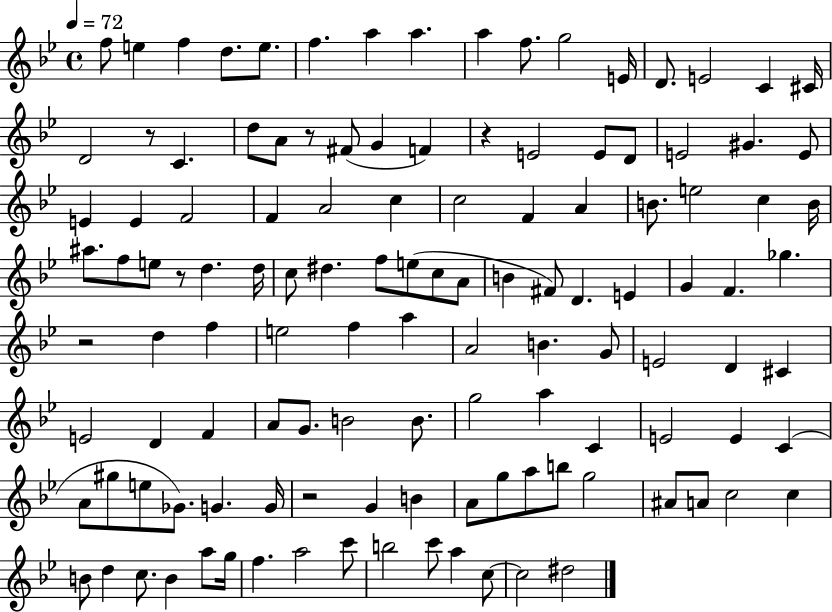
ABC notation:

X:1
T:
M:C
L:1/8
Q:1/4=72
K:Bb
f =e2 f2 d3/2 =e3/2 | f3 a2 a3 | a2 f3/2 g4 =E/2 | D3/2 =E4 C2 ^C/2 |
D4 z C3 | d A z (^F G2 =F2) | z2 =E4 =E D | =E4 ^G3 =E |
=E2 =E2 F4 | F2 A4 c2 | c4 F2 A2 | =B3/2 =e4 c2 =B/2 |
^a3/2 f =e z d3 d/2 | c ^d3 f (=e c A | =B2 ^F) D3 =E2 | G2 F3 _g3 |
z4 d2 f2 | =e4 f2 a2 | A4 =B3 G | =E4 D2 ^C2 |
=E4 D2 F2 | A G3/2 =B4 =B3/2 | g4 a2 C2 | =E4 =E2 (C2 |
A ^g =e _G3/2) =G3 =G/2 | z4 G2 =B2 | A g a =b g4 | ^A =A c4 c2 |
=B d2 c3/2 =B2 a g/2 | f3 a4 c' | =b4 c' a2 c- | c4 ^d4 |]